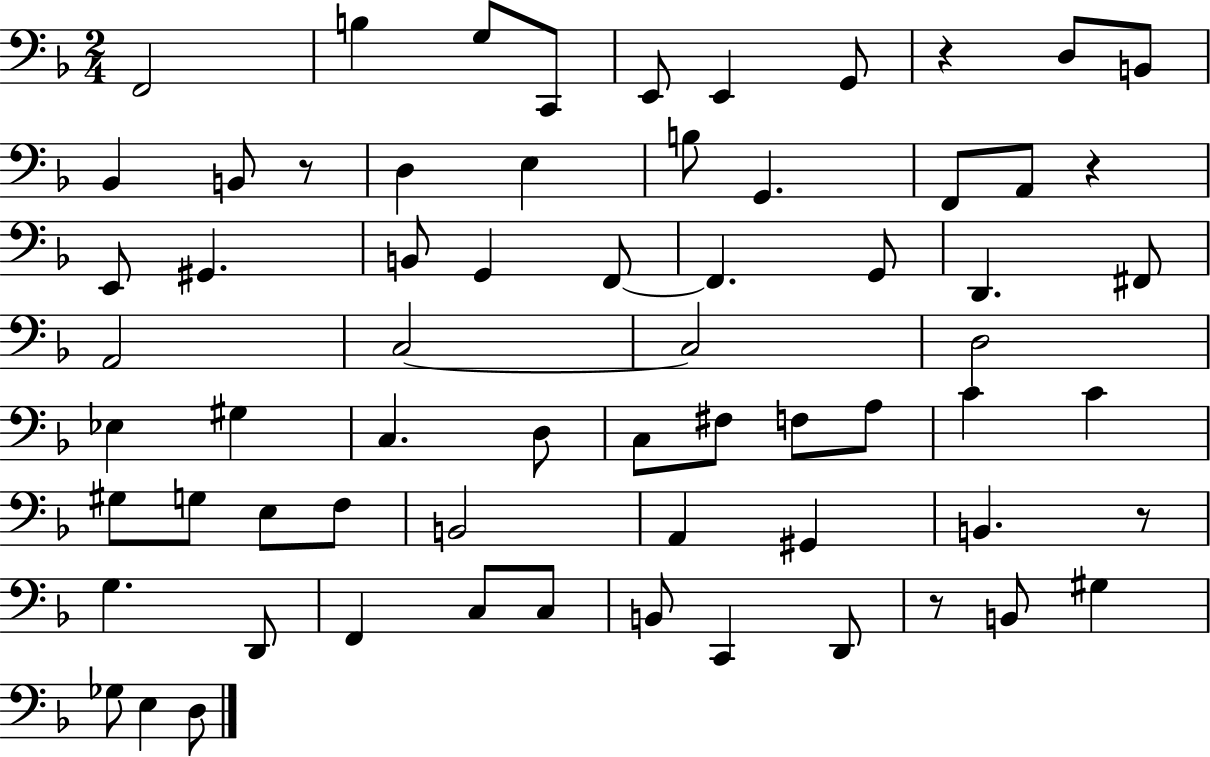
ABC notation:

X:1
T:
M:2/4
L:1/8
K:F clef=bass
F,,4 | =B,2 G, C,, | E,, E,,2 G,, | z2 D, =B,, |
B,,2 =B,, z | D,2 E,2 | =B, G,,3 | F,, A,, z2 |
E,, ^G,,3 | =B,, G,,2 F,,- | F,,3 G,, | D,,3 ^F,, |
A,,4 | C,4- | C,4 | D,4 |
_E,2 ^G,2 | C,3 D, | C, ^F, =F, A, | C2 C2 |
^G, =G, E, F, | =B,,4 | A,,2 ^G,,2 | =B,,3 z |
G,3 D,, | F,,2 C, C, | =B,, C,,2 D,, | z =B,, ^G,2 |
_G, E,2 D, |]